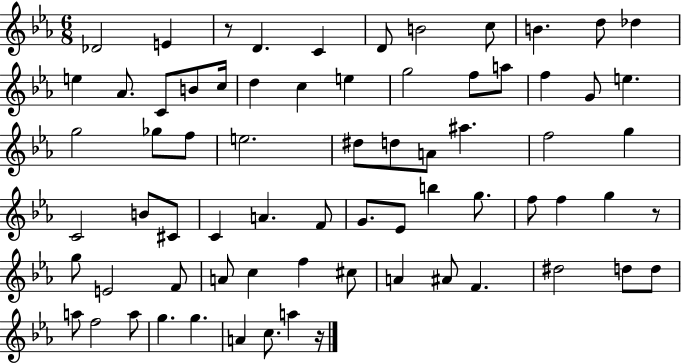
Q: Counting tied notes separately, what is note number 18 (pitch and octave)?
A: E5